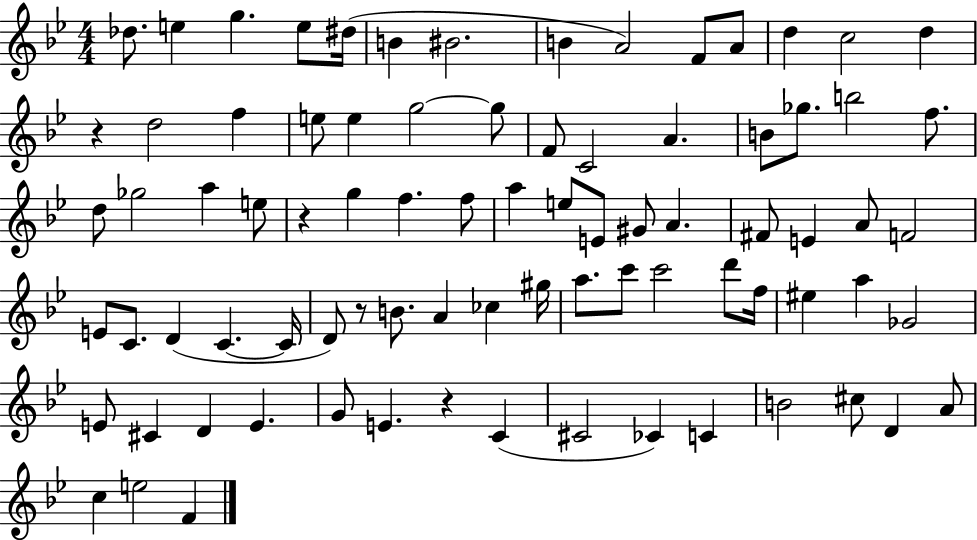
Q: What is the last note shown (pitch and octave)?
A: F4